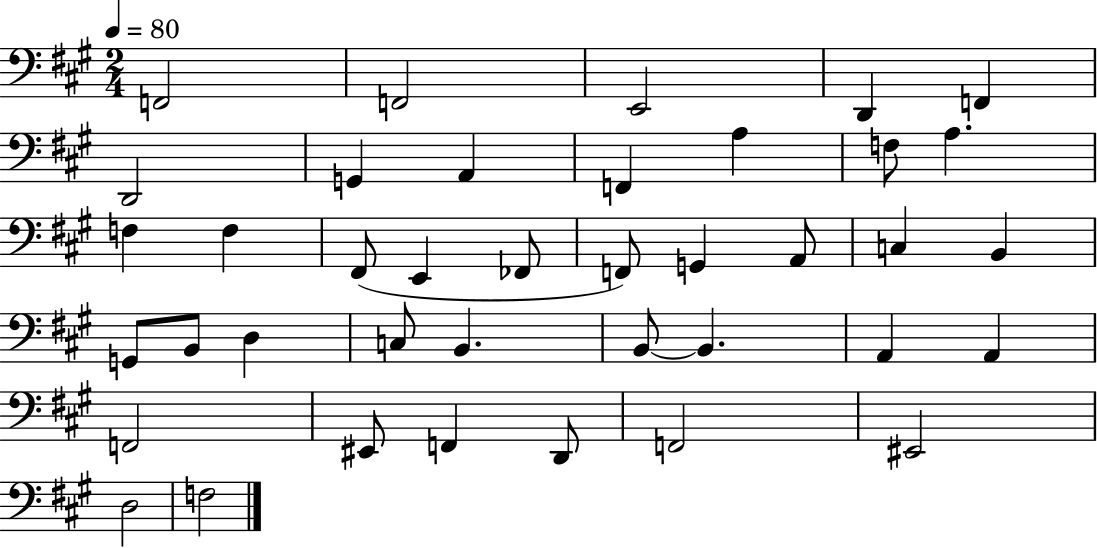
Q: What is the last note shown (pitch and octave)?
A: F3